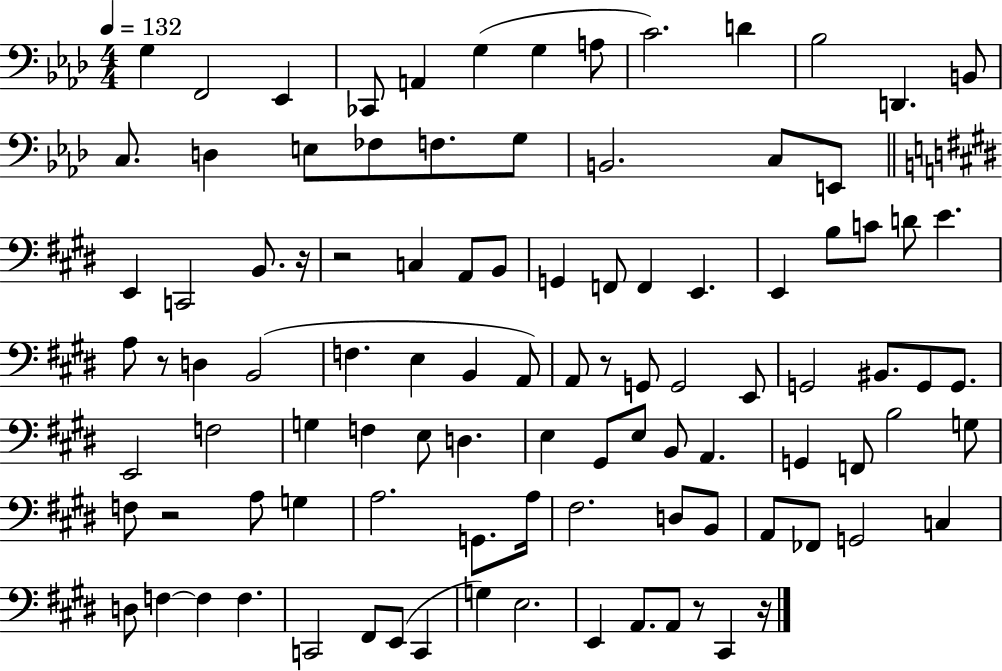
X:1
T:
M:4/4
L:1/8
Q:1/4=132
K:Ab clef=bass
G,2 F,,4 E,,2 | _C,, =A,,2 (G,2 G,2 =A, | C6) =D2 | B,4 =D,,3 =B,, |
C,3/2 =D,2 =E, _F, =F,3/2 G, | =B,,6 C, =E,, ||
K:E clef=bass
E,,2 =C,,4 B,,3/2 z/2 | z4 =C,2 A,, B,, | =G,,2 =F,, =F,,2 E,,3 | E,,2 B, =C =D E3 |
A, z =D,2 (B,,4 | =F,3 E,2 B,,2 A,,) | A,, z =G,, =G,,4 E,, | =G,,4 ^B,,3/2 =G,, =G,,3/2 |
E,,4 =F,4 | =G,2 =F,2 E, =D,3 | E,2 G,, E, B,, A,,3 | =G,,2 =F,, B,4 =G, |
=F, z4 A, =G,2 | A,6 =G,,3/2 A,/2 | F,6 =D, B,, | A,, _F,, =G,,4 =C,2 |
=D, =F,2- =F,2 =F,3 | =C,,4 F,, (E,, =C,,2 | =G,2) E,6 | E,,2 A,,3/2 A,, z C,,2 z/2 |]